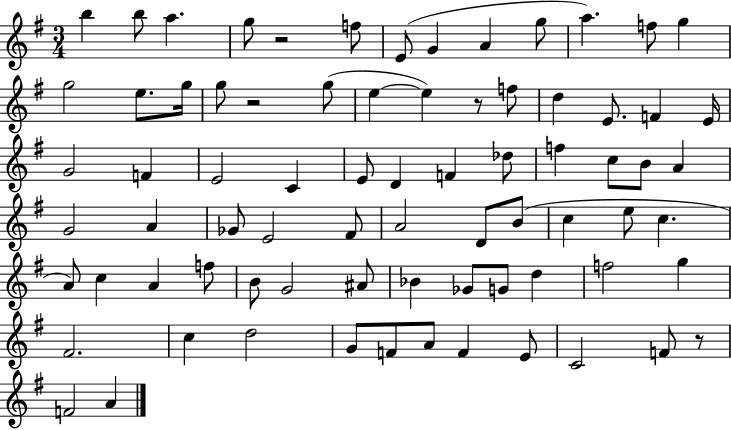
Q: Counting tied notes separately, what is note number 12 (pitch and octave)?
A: G5